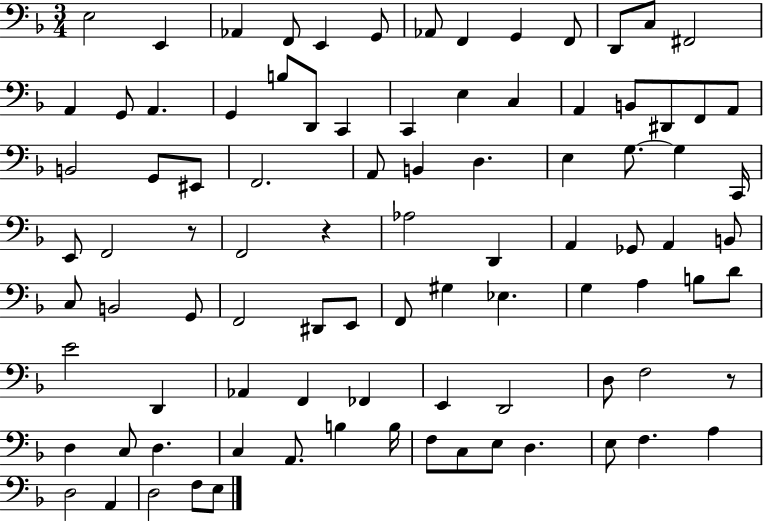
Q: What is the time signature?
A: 3/4